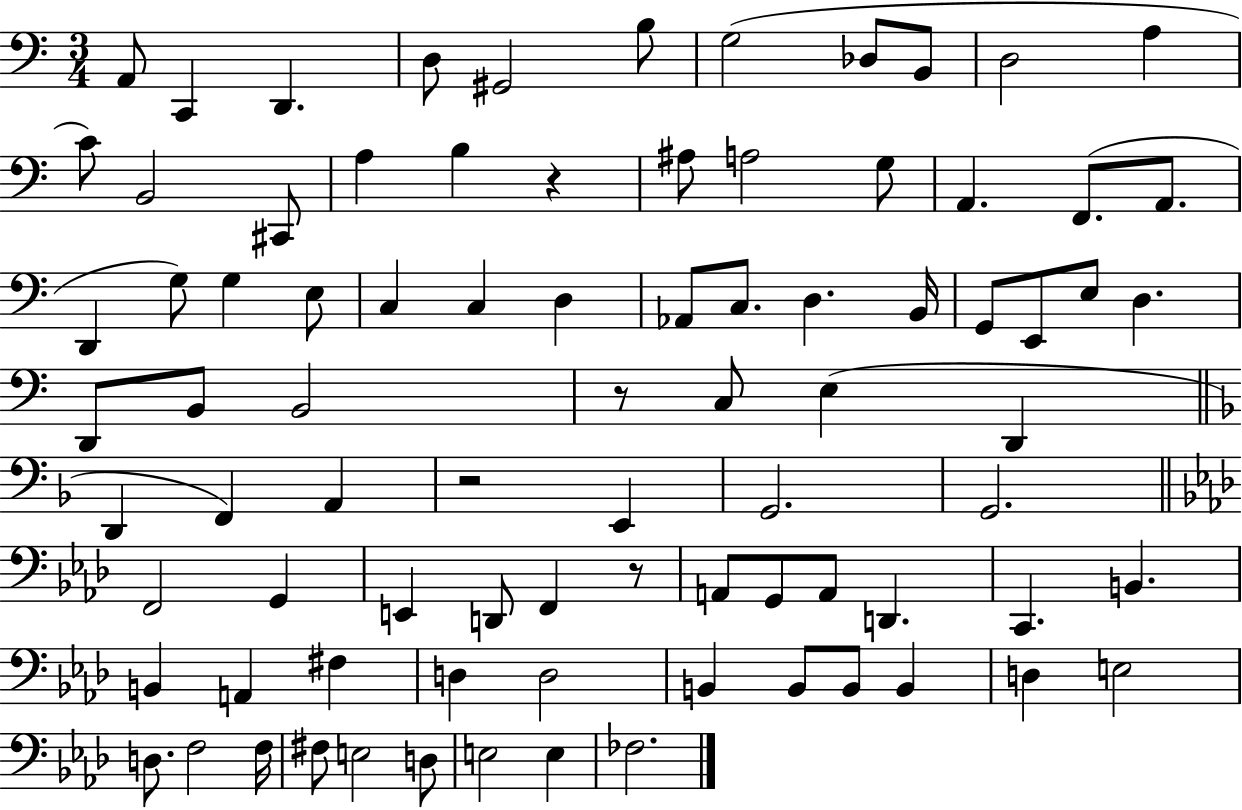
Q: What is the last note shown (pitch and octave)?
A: Fb3